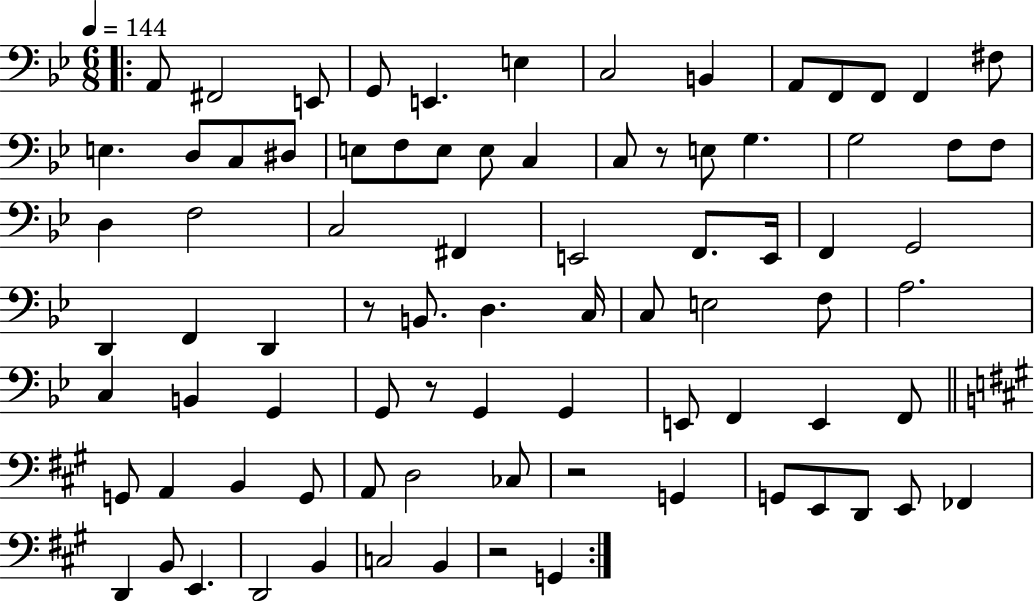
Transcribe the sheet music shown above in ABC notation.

X:1
T:
M:6/8
L:1/8
Q:1/4=144
K:Bb clef=bass
|: A,, ^F,,4 =E,, | G,, =E,,3 =E,2 | C,4 =B,,2 | A,, F,, F,, F,,2 ^F, |
=E,3 D, C, ^D, | =E, F, =E, =E, C,2 | C, z =E, G,3 | G,4 F, F, |
D,2 F,4 | C,4 ^F,,2 | =E,,4 F,,3/2 =E,,/2 | F,,2 G,,4 |
D,,2 F,,2 D,,2 | z =B,,3/2 D,3 C,/2 | C, =E,4 F, | A,6 |
C,2 =B,,2 G,,2 | G,, z G,,2 G,,2 | =E,, F,,2 =E,,2 F,, ||
K:A clef=bass
=G,, A,,2 B,,2 =G,, | A,, D,4 _C, | z4 =G,,2 | =G,, E,, D,, E,, _F,,2 |
D,,2 B,, E,,3 | D,,4 B,,2 | =C,4 B,,2 | z4 =G,,2 :|